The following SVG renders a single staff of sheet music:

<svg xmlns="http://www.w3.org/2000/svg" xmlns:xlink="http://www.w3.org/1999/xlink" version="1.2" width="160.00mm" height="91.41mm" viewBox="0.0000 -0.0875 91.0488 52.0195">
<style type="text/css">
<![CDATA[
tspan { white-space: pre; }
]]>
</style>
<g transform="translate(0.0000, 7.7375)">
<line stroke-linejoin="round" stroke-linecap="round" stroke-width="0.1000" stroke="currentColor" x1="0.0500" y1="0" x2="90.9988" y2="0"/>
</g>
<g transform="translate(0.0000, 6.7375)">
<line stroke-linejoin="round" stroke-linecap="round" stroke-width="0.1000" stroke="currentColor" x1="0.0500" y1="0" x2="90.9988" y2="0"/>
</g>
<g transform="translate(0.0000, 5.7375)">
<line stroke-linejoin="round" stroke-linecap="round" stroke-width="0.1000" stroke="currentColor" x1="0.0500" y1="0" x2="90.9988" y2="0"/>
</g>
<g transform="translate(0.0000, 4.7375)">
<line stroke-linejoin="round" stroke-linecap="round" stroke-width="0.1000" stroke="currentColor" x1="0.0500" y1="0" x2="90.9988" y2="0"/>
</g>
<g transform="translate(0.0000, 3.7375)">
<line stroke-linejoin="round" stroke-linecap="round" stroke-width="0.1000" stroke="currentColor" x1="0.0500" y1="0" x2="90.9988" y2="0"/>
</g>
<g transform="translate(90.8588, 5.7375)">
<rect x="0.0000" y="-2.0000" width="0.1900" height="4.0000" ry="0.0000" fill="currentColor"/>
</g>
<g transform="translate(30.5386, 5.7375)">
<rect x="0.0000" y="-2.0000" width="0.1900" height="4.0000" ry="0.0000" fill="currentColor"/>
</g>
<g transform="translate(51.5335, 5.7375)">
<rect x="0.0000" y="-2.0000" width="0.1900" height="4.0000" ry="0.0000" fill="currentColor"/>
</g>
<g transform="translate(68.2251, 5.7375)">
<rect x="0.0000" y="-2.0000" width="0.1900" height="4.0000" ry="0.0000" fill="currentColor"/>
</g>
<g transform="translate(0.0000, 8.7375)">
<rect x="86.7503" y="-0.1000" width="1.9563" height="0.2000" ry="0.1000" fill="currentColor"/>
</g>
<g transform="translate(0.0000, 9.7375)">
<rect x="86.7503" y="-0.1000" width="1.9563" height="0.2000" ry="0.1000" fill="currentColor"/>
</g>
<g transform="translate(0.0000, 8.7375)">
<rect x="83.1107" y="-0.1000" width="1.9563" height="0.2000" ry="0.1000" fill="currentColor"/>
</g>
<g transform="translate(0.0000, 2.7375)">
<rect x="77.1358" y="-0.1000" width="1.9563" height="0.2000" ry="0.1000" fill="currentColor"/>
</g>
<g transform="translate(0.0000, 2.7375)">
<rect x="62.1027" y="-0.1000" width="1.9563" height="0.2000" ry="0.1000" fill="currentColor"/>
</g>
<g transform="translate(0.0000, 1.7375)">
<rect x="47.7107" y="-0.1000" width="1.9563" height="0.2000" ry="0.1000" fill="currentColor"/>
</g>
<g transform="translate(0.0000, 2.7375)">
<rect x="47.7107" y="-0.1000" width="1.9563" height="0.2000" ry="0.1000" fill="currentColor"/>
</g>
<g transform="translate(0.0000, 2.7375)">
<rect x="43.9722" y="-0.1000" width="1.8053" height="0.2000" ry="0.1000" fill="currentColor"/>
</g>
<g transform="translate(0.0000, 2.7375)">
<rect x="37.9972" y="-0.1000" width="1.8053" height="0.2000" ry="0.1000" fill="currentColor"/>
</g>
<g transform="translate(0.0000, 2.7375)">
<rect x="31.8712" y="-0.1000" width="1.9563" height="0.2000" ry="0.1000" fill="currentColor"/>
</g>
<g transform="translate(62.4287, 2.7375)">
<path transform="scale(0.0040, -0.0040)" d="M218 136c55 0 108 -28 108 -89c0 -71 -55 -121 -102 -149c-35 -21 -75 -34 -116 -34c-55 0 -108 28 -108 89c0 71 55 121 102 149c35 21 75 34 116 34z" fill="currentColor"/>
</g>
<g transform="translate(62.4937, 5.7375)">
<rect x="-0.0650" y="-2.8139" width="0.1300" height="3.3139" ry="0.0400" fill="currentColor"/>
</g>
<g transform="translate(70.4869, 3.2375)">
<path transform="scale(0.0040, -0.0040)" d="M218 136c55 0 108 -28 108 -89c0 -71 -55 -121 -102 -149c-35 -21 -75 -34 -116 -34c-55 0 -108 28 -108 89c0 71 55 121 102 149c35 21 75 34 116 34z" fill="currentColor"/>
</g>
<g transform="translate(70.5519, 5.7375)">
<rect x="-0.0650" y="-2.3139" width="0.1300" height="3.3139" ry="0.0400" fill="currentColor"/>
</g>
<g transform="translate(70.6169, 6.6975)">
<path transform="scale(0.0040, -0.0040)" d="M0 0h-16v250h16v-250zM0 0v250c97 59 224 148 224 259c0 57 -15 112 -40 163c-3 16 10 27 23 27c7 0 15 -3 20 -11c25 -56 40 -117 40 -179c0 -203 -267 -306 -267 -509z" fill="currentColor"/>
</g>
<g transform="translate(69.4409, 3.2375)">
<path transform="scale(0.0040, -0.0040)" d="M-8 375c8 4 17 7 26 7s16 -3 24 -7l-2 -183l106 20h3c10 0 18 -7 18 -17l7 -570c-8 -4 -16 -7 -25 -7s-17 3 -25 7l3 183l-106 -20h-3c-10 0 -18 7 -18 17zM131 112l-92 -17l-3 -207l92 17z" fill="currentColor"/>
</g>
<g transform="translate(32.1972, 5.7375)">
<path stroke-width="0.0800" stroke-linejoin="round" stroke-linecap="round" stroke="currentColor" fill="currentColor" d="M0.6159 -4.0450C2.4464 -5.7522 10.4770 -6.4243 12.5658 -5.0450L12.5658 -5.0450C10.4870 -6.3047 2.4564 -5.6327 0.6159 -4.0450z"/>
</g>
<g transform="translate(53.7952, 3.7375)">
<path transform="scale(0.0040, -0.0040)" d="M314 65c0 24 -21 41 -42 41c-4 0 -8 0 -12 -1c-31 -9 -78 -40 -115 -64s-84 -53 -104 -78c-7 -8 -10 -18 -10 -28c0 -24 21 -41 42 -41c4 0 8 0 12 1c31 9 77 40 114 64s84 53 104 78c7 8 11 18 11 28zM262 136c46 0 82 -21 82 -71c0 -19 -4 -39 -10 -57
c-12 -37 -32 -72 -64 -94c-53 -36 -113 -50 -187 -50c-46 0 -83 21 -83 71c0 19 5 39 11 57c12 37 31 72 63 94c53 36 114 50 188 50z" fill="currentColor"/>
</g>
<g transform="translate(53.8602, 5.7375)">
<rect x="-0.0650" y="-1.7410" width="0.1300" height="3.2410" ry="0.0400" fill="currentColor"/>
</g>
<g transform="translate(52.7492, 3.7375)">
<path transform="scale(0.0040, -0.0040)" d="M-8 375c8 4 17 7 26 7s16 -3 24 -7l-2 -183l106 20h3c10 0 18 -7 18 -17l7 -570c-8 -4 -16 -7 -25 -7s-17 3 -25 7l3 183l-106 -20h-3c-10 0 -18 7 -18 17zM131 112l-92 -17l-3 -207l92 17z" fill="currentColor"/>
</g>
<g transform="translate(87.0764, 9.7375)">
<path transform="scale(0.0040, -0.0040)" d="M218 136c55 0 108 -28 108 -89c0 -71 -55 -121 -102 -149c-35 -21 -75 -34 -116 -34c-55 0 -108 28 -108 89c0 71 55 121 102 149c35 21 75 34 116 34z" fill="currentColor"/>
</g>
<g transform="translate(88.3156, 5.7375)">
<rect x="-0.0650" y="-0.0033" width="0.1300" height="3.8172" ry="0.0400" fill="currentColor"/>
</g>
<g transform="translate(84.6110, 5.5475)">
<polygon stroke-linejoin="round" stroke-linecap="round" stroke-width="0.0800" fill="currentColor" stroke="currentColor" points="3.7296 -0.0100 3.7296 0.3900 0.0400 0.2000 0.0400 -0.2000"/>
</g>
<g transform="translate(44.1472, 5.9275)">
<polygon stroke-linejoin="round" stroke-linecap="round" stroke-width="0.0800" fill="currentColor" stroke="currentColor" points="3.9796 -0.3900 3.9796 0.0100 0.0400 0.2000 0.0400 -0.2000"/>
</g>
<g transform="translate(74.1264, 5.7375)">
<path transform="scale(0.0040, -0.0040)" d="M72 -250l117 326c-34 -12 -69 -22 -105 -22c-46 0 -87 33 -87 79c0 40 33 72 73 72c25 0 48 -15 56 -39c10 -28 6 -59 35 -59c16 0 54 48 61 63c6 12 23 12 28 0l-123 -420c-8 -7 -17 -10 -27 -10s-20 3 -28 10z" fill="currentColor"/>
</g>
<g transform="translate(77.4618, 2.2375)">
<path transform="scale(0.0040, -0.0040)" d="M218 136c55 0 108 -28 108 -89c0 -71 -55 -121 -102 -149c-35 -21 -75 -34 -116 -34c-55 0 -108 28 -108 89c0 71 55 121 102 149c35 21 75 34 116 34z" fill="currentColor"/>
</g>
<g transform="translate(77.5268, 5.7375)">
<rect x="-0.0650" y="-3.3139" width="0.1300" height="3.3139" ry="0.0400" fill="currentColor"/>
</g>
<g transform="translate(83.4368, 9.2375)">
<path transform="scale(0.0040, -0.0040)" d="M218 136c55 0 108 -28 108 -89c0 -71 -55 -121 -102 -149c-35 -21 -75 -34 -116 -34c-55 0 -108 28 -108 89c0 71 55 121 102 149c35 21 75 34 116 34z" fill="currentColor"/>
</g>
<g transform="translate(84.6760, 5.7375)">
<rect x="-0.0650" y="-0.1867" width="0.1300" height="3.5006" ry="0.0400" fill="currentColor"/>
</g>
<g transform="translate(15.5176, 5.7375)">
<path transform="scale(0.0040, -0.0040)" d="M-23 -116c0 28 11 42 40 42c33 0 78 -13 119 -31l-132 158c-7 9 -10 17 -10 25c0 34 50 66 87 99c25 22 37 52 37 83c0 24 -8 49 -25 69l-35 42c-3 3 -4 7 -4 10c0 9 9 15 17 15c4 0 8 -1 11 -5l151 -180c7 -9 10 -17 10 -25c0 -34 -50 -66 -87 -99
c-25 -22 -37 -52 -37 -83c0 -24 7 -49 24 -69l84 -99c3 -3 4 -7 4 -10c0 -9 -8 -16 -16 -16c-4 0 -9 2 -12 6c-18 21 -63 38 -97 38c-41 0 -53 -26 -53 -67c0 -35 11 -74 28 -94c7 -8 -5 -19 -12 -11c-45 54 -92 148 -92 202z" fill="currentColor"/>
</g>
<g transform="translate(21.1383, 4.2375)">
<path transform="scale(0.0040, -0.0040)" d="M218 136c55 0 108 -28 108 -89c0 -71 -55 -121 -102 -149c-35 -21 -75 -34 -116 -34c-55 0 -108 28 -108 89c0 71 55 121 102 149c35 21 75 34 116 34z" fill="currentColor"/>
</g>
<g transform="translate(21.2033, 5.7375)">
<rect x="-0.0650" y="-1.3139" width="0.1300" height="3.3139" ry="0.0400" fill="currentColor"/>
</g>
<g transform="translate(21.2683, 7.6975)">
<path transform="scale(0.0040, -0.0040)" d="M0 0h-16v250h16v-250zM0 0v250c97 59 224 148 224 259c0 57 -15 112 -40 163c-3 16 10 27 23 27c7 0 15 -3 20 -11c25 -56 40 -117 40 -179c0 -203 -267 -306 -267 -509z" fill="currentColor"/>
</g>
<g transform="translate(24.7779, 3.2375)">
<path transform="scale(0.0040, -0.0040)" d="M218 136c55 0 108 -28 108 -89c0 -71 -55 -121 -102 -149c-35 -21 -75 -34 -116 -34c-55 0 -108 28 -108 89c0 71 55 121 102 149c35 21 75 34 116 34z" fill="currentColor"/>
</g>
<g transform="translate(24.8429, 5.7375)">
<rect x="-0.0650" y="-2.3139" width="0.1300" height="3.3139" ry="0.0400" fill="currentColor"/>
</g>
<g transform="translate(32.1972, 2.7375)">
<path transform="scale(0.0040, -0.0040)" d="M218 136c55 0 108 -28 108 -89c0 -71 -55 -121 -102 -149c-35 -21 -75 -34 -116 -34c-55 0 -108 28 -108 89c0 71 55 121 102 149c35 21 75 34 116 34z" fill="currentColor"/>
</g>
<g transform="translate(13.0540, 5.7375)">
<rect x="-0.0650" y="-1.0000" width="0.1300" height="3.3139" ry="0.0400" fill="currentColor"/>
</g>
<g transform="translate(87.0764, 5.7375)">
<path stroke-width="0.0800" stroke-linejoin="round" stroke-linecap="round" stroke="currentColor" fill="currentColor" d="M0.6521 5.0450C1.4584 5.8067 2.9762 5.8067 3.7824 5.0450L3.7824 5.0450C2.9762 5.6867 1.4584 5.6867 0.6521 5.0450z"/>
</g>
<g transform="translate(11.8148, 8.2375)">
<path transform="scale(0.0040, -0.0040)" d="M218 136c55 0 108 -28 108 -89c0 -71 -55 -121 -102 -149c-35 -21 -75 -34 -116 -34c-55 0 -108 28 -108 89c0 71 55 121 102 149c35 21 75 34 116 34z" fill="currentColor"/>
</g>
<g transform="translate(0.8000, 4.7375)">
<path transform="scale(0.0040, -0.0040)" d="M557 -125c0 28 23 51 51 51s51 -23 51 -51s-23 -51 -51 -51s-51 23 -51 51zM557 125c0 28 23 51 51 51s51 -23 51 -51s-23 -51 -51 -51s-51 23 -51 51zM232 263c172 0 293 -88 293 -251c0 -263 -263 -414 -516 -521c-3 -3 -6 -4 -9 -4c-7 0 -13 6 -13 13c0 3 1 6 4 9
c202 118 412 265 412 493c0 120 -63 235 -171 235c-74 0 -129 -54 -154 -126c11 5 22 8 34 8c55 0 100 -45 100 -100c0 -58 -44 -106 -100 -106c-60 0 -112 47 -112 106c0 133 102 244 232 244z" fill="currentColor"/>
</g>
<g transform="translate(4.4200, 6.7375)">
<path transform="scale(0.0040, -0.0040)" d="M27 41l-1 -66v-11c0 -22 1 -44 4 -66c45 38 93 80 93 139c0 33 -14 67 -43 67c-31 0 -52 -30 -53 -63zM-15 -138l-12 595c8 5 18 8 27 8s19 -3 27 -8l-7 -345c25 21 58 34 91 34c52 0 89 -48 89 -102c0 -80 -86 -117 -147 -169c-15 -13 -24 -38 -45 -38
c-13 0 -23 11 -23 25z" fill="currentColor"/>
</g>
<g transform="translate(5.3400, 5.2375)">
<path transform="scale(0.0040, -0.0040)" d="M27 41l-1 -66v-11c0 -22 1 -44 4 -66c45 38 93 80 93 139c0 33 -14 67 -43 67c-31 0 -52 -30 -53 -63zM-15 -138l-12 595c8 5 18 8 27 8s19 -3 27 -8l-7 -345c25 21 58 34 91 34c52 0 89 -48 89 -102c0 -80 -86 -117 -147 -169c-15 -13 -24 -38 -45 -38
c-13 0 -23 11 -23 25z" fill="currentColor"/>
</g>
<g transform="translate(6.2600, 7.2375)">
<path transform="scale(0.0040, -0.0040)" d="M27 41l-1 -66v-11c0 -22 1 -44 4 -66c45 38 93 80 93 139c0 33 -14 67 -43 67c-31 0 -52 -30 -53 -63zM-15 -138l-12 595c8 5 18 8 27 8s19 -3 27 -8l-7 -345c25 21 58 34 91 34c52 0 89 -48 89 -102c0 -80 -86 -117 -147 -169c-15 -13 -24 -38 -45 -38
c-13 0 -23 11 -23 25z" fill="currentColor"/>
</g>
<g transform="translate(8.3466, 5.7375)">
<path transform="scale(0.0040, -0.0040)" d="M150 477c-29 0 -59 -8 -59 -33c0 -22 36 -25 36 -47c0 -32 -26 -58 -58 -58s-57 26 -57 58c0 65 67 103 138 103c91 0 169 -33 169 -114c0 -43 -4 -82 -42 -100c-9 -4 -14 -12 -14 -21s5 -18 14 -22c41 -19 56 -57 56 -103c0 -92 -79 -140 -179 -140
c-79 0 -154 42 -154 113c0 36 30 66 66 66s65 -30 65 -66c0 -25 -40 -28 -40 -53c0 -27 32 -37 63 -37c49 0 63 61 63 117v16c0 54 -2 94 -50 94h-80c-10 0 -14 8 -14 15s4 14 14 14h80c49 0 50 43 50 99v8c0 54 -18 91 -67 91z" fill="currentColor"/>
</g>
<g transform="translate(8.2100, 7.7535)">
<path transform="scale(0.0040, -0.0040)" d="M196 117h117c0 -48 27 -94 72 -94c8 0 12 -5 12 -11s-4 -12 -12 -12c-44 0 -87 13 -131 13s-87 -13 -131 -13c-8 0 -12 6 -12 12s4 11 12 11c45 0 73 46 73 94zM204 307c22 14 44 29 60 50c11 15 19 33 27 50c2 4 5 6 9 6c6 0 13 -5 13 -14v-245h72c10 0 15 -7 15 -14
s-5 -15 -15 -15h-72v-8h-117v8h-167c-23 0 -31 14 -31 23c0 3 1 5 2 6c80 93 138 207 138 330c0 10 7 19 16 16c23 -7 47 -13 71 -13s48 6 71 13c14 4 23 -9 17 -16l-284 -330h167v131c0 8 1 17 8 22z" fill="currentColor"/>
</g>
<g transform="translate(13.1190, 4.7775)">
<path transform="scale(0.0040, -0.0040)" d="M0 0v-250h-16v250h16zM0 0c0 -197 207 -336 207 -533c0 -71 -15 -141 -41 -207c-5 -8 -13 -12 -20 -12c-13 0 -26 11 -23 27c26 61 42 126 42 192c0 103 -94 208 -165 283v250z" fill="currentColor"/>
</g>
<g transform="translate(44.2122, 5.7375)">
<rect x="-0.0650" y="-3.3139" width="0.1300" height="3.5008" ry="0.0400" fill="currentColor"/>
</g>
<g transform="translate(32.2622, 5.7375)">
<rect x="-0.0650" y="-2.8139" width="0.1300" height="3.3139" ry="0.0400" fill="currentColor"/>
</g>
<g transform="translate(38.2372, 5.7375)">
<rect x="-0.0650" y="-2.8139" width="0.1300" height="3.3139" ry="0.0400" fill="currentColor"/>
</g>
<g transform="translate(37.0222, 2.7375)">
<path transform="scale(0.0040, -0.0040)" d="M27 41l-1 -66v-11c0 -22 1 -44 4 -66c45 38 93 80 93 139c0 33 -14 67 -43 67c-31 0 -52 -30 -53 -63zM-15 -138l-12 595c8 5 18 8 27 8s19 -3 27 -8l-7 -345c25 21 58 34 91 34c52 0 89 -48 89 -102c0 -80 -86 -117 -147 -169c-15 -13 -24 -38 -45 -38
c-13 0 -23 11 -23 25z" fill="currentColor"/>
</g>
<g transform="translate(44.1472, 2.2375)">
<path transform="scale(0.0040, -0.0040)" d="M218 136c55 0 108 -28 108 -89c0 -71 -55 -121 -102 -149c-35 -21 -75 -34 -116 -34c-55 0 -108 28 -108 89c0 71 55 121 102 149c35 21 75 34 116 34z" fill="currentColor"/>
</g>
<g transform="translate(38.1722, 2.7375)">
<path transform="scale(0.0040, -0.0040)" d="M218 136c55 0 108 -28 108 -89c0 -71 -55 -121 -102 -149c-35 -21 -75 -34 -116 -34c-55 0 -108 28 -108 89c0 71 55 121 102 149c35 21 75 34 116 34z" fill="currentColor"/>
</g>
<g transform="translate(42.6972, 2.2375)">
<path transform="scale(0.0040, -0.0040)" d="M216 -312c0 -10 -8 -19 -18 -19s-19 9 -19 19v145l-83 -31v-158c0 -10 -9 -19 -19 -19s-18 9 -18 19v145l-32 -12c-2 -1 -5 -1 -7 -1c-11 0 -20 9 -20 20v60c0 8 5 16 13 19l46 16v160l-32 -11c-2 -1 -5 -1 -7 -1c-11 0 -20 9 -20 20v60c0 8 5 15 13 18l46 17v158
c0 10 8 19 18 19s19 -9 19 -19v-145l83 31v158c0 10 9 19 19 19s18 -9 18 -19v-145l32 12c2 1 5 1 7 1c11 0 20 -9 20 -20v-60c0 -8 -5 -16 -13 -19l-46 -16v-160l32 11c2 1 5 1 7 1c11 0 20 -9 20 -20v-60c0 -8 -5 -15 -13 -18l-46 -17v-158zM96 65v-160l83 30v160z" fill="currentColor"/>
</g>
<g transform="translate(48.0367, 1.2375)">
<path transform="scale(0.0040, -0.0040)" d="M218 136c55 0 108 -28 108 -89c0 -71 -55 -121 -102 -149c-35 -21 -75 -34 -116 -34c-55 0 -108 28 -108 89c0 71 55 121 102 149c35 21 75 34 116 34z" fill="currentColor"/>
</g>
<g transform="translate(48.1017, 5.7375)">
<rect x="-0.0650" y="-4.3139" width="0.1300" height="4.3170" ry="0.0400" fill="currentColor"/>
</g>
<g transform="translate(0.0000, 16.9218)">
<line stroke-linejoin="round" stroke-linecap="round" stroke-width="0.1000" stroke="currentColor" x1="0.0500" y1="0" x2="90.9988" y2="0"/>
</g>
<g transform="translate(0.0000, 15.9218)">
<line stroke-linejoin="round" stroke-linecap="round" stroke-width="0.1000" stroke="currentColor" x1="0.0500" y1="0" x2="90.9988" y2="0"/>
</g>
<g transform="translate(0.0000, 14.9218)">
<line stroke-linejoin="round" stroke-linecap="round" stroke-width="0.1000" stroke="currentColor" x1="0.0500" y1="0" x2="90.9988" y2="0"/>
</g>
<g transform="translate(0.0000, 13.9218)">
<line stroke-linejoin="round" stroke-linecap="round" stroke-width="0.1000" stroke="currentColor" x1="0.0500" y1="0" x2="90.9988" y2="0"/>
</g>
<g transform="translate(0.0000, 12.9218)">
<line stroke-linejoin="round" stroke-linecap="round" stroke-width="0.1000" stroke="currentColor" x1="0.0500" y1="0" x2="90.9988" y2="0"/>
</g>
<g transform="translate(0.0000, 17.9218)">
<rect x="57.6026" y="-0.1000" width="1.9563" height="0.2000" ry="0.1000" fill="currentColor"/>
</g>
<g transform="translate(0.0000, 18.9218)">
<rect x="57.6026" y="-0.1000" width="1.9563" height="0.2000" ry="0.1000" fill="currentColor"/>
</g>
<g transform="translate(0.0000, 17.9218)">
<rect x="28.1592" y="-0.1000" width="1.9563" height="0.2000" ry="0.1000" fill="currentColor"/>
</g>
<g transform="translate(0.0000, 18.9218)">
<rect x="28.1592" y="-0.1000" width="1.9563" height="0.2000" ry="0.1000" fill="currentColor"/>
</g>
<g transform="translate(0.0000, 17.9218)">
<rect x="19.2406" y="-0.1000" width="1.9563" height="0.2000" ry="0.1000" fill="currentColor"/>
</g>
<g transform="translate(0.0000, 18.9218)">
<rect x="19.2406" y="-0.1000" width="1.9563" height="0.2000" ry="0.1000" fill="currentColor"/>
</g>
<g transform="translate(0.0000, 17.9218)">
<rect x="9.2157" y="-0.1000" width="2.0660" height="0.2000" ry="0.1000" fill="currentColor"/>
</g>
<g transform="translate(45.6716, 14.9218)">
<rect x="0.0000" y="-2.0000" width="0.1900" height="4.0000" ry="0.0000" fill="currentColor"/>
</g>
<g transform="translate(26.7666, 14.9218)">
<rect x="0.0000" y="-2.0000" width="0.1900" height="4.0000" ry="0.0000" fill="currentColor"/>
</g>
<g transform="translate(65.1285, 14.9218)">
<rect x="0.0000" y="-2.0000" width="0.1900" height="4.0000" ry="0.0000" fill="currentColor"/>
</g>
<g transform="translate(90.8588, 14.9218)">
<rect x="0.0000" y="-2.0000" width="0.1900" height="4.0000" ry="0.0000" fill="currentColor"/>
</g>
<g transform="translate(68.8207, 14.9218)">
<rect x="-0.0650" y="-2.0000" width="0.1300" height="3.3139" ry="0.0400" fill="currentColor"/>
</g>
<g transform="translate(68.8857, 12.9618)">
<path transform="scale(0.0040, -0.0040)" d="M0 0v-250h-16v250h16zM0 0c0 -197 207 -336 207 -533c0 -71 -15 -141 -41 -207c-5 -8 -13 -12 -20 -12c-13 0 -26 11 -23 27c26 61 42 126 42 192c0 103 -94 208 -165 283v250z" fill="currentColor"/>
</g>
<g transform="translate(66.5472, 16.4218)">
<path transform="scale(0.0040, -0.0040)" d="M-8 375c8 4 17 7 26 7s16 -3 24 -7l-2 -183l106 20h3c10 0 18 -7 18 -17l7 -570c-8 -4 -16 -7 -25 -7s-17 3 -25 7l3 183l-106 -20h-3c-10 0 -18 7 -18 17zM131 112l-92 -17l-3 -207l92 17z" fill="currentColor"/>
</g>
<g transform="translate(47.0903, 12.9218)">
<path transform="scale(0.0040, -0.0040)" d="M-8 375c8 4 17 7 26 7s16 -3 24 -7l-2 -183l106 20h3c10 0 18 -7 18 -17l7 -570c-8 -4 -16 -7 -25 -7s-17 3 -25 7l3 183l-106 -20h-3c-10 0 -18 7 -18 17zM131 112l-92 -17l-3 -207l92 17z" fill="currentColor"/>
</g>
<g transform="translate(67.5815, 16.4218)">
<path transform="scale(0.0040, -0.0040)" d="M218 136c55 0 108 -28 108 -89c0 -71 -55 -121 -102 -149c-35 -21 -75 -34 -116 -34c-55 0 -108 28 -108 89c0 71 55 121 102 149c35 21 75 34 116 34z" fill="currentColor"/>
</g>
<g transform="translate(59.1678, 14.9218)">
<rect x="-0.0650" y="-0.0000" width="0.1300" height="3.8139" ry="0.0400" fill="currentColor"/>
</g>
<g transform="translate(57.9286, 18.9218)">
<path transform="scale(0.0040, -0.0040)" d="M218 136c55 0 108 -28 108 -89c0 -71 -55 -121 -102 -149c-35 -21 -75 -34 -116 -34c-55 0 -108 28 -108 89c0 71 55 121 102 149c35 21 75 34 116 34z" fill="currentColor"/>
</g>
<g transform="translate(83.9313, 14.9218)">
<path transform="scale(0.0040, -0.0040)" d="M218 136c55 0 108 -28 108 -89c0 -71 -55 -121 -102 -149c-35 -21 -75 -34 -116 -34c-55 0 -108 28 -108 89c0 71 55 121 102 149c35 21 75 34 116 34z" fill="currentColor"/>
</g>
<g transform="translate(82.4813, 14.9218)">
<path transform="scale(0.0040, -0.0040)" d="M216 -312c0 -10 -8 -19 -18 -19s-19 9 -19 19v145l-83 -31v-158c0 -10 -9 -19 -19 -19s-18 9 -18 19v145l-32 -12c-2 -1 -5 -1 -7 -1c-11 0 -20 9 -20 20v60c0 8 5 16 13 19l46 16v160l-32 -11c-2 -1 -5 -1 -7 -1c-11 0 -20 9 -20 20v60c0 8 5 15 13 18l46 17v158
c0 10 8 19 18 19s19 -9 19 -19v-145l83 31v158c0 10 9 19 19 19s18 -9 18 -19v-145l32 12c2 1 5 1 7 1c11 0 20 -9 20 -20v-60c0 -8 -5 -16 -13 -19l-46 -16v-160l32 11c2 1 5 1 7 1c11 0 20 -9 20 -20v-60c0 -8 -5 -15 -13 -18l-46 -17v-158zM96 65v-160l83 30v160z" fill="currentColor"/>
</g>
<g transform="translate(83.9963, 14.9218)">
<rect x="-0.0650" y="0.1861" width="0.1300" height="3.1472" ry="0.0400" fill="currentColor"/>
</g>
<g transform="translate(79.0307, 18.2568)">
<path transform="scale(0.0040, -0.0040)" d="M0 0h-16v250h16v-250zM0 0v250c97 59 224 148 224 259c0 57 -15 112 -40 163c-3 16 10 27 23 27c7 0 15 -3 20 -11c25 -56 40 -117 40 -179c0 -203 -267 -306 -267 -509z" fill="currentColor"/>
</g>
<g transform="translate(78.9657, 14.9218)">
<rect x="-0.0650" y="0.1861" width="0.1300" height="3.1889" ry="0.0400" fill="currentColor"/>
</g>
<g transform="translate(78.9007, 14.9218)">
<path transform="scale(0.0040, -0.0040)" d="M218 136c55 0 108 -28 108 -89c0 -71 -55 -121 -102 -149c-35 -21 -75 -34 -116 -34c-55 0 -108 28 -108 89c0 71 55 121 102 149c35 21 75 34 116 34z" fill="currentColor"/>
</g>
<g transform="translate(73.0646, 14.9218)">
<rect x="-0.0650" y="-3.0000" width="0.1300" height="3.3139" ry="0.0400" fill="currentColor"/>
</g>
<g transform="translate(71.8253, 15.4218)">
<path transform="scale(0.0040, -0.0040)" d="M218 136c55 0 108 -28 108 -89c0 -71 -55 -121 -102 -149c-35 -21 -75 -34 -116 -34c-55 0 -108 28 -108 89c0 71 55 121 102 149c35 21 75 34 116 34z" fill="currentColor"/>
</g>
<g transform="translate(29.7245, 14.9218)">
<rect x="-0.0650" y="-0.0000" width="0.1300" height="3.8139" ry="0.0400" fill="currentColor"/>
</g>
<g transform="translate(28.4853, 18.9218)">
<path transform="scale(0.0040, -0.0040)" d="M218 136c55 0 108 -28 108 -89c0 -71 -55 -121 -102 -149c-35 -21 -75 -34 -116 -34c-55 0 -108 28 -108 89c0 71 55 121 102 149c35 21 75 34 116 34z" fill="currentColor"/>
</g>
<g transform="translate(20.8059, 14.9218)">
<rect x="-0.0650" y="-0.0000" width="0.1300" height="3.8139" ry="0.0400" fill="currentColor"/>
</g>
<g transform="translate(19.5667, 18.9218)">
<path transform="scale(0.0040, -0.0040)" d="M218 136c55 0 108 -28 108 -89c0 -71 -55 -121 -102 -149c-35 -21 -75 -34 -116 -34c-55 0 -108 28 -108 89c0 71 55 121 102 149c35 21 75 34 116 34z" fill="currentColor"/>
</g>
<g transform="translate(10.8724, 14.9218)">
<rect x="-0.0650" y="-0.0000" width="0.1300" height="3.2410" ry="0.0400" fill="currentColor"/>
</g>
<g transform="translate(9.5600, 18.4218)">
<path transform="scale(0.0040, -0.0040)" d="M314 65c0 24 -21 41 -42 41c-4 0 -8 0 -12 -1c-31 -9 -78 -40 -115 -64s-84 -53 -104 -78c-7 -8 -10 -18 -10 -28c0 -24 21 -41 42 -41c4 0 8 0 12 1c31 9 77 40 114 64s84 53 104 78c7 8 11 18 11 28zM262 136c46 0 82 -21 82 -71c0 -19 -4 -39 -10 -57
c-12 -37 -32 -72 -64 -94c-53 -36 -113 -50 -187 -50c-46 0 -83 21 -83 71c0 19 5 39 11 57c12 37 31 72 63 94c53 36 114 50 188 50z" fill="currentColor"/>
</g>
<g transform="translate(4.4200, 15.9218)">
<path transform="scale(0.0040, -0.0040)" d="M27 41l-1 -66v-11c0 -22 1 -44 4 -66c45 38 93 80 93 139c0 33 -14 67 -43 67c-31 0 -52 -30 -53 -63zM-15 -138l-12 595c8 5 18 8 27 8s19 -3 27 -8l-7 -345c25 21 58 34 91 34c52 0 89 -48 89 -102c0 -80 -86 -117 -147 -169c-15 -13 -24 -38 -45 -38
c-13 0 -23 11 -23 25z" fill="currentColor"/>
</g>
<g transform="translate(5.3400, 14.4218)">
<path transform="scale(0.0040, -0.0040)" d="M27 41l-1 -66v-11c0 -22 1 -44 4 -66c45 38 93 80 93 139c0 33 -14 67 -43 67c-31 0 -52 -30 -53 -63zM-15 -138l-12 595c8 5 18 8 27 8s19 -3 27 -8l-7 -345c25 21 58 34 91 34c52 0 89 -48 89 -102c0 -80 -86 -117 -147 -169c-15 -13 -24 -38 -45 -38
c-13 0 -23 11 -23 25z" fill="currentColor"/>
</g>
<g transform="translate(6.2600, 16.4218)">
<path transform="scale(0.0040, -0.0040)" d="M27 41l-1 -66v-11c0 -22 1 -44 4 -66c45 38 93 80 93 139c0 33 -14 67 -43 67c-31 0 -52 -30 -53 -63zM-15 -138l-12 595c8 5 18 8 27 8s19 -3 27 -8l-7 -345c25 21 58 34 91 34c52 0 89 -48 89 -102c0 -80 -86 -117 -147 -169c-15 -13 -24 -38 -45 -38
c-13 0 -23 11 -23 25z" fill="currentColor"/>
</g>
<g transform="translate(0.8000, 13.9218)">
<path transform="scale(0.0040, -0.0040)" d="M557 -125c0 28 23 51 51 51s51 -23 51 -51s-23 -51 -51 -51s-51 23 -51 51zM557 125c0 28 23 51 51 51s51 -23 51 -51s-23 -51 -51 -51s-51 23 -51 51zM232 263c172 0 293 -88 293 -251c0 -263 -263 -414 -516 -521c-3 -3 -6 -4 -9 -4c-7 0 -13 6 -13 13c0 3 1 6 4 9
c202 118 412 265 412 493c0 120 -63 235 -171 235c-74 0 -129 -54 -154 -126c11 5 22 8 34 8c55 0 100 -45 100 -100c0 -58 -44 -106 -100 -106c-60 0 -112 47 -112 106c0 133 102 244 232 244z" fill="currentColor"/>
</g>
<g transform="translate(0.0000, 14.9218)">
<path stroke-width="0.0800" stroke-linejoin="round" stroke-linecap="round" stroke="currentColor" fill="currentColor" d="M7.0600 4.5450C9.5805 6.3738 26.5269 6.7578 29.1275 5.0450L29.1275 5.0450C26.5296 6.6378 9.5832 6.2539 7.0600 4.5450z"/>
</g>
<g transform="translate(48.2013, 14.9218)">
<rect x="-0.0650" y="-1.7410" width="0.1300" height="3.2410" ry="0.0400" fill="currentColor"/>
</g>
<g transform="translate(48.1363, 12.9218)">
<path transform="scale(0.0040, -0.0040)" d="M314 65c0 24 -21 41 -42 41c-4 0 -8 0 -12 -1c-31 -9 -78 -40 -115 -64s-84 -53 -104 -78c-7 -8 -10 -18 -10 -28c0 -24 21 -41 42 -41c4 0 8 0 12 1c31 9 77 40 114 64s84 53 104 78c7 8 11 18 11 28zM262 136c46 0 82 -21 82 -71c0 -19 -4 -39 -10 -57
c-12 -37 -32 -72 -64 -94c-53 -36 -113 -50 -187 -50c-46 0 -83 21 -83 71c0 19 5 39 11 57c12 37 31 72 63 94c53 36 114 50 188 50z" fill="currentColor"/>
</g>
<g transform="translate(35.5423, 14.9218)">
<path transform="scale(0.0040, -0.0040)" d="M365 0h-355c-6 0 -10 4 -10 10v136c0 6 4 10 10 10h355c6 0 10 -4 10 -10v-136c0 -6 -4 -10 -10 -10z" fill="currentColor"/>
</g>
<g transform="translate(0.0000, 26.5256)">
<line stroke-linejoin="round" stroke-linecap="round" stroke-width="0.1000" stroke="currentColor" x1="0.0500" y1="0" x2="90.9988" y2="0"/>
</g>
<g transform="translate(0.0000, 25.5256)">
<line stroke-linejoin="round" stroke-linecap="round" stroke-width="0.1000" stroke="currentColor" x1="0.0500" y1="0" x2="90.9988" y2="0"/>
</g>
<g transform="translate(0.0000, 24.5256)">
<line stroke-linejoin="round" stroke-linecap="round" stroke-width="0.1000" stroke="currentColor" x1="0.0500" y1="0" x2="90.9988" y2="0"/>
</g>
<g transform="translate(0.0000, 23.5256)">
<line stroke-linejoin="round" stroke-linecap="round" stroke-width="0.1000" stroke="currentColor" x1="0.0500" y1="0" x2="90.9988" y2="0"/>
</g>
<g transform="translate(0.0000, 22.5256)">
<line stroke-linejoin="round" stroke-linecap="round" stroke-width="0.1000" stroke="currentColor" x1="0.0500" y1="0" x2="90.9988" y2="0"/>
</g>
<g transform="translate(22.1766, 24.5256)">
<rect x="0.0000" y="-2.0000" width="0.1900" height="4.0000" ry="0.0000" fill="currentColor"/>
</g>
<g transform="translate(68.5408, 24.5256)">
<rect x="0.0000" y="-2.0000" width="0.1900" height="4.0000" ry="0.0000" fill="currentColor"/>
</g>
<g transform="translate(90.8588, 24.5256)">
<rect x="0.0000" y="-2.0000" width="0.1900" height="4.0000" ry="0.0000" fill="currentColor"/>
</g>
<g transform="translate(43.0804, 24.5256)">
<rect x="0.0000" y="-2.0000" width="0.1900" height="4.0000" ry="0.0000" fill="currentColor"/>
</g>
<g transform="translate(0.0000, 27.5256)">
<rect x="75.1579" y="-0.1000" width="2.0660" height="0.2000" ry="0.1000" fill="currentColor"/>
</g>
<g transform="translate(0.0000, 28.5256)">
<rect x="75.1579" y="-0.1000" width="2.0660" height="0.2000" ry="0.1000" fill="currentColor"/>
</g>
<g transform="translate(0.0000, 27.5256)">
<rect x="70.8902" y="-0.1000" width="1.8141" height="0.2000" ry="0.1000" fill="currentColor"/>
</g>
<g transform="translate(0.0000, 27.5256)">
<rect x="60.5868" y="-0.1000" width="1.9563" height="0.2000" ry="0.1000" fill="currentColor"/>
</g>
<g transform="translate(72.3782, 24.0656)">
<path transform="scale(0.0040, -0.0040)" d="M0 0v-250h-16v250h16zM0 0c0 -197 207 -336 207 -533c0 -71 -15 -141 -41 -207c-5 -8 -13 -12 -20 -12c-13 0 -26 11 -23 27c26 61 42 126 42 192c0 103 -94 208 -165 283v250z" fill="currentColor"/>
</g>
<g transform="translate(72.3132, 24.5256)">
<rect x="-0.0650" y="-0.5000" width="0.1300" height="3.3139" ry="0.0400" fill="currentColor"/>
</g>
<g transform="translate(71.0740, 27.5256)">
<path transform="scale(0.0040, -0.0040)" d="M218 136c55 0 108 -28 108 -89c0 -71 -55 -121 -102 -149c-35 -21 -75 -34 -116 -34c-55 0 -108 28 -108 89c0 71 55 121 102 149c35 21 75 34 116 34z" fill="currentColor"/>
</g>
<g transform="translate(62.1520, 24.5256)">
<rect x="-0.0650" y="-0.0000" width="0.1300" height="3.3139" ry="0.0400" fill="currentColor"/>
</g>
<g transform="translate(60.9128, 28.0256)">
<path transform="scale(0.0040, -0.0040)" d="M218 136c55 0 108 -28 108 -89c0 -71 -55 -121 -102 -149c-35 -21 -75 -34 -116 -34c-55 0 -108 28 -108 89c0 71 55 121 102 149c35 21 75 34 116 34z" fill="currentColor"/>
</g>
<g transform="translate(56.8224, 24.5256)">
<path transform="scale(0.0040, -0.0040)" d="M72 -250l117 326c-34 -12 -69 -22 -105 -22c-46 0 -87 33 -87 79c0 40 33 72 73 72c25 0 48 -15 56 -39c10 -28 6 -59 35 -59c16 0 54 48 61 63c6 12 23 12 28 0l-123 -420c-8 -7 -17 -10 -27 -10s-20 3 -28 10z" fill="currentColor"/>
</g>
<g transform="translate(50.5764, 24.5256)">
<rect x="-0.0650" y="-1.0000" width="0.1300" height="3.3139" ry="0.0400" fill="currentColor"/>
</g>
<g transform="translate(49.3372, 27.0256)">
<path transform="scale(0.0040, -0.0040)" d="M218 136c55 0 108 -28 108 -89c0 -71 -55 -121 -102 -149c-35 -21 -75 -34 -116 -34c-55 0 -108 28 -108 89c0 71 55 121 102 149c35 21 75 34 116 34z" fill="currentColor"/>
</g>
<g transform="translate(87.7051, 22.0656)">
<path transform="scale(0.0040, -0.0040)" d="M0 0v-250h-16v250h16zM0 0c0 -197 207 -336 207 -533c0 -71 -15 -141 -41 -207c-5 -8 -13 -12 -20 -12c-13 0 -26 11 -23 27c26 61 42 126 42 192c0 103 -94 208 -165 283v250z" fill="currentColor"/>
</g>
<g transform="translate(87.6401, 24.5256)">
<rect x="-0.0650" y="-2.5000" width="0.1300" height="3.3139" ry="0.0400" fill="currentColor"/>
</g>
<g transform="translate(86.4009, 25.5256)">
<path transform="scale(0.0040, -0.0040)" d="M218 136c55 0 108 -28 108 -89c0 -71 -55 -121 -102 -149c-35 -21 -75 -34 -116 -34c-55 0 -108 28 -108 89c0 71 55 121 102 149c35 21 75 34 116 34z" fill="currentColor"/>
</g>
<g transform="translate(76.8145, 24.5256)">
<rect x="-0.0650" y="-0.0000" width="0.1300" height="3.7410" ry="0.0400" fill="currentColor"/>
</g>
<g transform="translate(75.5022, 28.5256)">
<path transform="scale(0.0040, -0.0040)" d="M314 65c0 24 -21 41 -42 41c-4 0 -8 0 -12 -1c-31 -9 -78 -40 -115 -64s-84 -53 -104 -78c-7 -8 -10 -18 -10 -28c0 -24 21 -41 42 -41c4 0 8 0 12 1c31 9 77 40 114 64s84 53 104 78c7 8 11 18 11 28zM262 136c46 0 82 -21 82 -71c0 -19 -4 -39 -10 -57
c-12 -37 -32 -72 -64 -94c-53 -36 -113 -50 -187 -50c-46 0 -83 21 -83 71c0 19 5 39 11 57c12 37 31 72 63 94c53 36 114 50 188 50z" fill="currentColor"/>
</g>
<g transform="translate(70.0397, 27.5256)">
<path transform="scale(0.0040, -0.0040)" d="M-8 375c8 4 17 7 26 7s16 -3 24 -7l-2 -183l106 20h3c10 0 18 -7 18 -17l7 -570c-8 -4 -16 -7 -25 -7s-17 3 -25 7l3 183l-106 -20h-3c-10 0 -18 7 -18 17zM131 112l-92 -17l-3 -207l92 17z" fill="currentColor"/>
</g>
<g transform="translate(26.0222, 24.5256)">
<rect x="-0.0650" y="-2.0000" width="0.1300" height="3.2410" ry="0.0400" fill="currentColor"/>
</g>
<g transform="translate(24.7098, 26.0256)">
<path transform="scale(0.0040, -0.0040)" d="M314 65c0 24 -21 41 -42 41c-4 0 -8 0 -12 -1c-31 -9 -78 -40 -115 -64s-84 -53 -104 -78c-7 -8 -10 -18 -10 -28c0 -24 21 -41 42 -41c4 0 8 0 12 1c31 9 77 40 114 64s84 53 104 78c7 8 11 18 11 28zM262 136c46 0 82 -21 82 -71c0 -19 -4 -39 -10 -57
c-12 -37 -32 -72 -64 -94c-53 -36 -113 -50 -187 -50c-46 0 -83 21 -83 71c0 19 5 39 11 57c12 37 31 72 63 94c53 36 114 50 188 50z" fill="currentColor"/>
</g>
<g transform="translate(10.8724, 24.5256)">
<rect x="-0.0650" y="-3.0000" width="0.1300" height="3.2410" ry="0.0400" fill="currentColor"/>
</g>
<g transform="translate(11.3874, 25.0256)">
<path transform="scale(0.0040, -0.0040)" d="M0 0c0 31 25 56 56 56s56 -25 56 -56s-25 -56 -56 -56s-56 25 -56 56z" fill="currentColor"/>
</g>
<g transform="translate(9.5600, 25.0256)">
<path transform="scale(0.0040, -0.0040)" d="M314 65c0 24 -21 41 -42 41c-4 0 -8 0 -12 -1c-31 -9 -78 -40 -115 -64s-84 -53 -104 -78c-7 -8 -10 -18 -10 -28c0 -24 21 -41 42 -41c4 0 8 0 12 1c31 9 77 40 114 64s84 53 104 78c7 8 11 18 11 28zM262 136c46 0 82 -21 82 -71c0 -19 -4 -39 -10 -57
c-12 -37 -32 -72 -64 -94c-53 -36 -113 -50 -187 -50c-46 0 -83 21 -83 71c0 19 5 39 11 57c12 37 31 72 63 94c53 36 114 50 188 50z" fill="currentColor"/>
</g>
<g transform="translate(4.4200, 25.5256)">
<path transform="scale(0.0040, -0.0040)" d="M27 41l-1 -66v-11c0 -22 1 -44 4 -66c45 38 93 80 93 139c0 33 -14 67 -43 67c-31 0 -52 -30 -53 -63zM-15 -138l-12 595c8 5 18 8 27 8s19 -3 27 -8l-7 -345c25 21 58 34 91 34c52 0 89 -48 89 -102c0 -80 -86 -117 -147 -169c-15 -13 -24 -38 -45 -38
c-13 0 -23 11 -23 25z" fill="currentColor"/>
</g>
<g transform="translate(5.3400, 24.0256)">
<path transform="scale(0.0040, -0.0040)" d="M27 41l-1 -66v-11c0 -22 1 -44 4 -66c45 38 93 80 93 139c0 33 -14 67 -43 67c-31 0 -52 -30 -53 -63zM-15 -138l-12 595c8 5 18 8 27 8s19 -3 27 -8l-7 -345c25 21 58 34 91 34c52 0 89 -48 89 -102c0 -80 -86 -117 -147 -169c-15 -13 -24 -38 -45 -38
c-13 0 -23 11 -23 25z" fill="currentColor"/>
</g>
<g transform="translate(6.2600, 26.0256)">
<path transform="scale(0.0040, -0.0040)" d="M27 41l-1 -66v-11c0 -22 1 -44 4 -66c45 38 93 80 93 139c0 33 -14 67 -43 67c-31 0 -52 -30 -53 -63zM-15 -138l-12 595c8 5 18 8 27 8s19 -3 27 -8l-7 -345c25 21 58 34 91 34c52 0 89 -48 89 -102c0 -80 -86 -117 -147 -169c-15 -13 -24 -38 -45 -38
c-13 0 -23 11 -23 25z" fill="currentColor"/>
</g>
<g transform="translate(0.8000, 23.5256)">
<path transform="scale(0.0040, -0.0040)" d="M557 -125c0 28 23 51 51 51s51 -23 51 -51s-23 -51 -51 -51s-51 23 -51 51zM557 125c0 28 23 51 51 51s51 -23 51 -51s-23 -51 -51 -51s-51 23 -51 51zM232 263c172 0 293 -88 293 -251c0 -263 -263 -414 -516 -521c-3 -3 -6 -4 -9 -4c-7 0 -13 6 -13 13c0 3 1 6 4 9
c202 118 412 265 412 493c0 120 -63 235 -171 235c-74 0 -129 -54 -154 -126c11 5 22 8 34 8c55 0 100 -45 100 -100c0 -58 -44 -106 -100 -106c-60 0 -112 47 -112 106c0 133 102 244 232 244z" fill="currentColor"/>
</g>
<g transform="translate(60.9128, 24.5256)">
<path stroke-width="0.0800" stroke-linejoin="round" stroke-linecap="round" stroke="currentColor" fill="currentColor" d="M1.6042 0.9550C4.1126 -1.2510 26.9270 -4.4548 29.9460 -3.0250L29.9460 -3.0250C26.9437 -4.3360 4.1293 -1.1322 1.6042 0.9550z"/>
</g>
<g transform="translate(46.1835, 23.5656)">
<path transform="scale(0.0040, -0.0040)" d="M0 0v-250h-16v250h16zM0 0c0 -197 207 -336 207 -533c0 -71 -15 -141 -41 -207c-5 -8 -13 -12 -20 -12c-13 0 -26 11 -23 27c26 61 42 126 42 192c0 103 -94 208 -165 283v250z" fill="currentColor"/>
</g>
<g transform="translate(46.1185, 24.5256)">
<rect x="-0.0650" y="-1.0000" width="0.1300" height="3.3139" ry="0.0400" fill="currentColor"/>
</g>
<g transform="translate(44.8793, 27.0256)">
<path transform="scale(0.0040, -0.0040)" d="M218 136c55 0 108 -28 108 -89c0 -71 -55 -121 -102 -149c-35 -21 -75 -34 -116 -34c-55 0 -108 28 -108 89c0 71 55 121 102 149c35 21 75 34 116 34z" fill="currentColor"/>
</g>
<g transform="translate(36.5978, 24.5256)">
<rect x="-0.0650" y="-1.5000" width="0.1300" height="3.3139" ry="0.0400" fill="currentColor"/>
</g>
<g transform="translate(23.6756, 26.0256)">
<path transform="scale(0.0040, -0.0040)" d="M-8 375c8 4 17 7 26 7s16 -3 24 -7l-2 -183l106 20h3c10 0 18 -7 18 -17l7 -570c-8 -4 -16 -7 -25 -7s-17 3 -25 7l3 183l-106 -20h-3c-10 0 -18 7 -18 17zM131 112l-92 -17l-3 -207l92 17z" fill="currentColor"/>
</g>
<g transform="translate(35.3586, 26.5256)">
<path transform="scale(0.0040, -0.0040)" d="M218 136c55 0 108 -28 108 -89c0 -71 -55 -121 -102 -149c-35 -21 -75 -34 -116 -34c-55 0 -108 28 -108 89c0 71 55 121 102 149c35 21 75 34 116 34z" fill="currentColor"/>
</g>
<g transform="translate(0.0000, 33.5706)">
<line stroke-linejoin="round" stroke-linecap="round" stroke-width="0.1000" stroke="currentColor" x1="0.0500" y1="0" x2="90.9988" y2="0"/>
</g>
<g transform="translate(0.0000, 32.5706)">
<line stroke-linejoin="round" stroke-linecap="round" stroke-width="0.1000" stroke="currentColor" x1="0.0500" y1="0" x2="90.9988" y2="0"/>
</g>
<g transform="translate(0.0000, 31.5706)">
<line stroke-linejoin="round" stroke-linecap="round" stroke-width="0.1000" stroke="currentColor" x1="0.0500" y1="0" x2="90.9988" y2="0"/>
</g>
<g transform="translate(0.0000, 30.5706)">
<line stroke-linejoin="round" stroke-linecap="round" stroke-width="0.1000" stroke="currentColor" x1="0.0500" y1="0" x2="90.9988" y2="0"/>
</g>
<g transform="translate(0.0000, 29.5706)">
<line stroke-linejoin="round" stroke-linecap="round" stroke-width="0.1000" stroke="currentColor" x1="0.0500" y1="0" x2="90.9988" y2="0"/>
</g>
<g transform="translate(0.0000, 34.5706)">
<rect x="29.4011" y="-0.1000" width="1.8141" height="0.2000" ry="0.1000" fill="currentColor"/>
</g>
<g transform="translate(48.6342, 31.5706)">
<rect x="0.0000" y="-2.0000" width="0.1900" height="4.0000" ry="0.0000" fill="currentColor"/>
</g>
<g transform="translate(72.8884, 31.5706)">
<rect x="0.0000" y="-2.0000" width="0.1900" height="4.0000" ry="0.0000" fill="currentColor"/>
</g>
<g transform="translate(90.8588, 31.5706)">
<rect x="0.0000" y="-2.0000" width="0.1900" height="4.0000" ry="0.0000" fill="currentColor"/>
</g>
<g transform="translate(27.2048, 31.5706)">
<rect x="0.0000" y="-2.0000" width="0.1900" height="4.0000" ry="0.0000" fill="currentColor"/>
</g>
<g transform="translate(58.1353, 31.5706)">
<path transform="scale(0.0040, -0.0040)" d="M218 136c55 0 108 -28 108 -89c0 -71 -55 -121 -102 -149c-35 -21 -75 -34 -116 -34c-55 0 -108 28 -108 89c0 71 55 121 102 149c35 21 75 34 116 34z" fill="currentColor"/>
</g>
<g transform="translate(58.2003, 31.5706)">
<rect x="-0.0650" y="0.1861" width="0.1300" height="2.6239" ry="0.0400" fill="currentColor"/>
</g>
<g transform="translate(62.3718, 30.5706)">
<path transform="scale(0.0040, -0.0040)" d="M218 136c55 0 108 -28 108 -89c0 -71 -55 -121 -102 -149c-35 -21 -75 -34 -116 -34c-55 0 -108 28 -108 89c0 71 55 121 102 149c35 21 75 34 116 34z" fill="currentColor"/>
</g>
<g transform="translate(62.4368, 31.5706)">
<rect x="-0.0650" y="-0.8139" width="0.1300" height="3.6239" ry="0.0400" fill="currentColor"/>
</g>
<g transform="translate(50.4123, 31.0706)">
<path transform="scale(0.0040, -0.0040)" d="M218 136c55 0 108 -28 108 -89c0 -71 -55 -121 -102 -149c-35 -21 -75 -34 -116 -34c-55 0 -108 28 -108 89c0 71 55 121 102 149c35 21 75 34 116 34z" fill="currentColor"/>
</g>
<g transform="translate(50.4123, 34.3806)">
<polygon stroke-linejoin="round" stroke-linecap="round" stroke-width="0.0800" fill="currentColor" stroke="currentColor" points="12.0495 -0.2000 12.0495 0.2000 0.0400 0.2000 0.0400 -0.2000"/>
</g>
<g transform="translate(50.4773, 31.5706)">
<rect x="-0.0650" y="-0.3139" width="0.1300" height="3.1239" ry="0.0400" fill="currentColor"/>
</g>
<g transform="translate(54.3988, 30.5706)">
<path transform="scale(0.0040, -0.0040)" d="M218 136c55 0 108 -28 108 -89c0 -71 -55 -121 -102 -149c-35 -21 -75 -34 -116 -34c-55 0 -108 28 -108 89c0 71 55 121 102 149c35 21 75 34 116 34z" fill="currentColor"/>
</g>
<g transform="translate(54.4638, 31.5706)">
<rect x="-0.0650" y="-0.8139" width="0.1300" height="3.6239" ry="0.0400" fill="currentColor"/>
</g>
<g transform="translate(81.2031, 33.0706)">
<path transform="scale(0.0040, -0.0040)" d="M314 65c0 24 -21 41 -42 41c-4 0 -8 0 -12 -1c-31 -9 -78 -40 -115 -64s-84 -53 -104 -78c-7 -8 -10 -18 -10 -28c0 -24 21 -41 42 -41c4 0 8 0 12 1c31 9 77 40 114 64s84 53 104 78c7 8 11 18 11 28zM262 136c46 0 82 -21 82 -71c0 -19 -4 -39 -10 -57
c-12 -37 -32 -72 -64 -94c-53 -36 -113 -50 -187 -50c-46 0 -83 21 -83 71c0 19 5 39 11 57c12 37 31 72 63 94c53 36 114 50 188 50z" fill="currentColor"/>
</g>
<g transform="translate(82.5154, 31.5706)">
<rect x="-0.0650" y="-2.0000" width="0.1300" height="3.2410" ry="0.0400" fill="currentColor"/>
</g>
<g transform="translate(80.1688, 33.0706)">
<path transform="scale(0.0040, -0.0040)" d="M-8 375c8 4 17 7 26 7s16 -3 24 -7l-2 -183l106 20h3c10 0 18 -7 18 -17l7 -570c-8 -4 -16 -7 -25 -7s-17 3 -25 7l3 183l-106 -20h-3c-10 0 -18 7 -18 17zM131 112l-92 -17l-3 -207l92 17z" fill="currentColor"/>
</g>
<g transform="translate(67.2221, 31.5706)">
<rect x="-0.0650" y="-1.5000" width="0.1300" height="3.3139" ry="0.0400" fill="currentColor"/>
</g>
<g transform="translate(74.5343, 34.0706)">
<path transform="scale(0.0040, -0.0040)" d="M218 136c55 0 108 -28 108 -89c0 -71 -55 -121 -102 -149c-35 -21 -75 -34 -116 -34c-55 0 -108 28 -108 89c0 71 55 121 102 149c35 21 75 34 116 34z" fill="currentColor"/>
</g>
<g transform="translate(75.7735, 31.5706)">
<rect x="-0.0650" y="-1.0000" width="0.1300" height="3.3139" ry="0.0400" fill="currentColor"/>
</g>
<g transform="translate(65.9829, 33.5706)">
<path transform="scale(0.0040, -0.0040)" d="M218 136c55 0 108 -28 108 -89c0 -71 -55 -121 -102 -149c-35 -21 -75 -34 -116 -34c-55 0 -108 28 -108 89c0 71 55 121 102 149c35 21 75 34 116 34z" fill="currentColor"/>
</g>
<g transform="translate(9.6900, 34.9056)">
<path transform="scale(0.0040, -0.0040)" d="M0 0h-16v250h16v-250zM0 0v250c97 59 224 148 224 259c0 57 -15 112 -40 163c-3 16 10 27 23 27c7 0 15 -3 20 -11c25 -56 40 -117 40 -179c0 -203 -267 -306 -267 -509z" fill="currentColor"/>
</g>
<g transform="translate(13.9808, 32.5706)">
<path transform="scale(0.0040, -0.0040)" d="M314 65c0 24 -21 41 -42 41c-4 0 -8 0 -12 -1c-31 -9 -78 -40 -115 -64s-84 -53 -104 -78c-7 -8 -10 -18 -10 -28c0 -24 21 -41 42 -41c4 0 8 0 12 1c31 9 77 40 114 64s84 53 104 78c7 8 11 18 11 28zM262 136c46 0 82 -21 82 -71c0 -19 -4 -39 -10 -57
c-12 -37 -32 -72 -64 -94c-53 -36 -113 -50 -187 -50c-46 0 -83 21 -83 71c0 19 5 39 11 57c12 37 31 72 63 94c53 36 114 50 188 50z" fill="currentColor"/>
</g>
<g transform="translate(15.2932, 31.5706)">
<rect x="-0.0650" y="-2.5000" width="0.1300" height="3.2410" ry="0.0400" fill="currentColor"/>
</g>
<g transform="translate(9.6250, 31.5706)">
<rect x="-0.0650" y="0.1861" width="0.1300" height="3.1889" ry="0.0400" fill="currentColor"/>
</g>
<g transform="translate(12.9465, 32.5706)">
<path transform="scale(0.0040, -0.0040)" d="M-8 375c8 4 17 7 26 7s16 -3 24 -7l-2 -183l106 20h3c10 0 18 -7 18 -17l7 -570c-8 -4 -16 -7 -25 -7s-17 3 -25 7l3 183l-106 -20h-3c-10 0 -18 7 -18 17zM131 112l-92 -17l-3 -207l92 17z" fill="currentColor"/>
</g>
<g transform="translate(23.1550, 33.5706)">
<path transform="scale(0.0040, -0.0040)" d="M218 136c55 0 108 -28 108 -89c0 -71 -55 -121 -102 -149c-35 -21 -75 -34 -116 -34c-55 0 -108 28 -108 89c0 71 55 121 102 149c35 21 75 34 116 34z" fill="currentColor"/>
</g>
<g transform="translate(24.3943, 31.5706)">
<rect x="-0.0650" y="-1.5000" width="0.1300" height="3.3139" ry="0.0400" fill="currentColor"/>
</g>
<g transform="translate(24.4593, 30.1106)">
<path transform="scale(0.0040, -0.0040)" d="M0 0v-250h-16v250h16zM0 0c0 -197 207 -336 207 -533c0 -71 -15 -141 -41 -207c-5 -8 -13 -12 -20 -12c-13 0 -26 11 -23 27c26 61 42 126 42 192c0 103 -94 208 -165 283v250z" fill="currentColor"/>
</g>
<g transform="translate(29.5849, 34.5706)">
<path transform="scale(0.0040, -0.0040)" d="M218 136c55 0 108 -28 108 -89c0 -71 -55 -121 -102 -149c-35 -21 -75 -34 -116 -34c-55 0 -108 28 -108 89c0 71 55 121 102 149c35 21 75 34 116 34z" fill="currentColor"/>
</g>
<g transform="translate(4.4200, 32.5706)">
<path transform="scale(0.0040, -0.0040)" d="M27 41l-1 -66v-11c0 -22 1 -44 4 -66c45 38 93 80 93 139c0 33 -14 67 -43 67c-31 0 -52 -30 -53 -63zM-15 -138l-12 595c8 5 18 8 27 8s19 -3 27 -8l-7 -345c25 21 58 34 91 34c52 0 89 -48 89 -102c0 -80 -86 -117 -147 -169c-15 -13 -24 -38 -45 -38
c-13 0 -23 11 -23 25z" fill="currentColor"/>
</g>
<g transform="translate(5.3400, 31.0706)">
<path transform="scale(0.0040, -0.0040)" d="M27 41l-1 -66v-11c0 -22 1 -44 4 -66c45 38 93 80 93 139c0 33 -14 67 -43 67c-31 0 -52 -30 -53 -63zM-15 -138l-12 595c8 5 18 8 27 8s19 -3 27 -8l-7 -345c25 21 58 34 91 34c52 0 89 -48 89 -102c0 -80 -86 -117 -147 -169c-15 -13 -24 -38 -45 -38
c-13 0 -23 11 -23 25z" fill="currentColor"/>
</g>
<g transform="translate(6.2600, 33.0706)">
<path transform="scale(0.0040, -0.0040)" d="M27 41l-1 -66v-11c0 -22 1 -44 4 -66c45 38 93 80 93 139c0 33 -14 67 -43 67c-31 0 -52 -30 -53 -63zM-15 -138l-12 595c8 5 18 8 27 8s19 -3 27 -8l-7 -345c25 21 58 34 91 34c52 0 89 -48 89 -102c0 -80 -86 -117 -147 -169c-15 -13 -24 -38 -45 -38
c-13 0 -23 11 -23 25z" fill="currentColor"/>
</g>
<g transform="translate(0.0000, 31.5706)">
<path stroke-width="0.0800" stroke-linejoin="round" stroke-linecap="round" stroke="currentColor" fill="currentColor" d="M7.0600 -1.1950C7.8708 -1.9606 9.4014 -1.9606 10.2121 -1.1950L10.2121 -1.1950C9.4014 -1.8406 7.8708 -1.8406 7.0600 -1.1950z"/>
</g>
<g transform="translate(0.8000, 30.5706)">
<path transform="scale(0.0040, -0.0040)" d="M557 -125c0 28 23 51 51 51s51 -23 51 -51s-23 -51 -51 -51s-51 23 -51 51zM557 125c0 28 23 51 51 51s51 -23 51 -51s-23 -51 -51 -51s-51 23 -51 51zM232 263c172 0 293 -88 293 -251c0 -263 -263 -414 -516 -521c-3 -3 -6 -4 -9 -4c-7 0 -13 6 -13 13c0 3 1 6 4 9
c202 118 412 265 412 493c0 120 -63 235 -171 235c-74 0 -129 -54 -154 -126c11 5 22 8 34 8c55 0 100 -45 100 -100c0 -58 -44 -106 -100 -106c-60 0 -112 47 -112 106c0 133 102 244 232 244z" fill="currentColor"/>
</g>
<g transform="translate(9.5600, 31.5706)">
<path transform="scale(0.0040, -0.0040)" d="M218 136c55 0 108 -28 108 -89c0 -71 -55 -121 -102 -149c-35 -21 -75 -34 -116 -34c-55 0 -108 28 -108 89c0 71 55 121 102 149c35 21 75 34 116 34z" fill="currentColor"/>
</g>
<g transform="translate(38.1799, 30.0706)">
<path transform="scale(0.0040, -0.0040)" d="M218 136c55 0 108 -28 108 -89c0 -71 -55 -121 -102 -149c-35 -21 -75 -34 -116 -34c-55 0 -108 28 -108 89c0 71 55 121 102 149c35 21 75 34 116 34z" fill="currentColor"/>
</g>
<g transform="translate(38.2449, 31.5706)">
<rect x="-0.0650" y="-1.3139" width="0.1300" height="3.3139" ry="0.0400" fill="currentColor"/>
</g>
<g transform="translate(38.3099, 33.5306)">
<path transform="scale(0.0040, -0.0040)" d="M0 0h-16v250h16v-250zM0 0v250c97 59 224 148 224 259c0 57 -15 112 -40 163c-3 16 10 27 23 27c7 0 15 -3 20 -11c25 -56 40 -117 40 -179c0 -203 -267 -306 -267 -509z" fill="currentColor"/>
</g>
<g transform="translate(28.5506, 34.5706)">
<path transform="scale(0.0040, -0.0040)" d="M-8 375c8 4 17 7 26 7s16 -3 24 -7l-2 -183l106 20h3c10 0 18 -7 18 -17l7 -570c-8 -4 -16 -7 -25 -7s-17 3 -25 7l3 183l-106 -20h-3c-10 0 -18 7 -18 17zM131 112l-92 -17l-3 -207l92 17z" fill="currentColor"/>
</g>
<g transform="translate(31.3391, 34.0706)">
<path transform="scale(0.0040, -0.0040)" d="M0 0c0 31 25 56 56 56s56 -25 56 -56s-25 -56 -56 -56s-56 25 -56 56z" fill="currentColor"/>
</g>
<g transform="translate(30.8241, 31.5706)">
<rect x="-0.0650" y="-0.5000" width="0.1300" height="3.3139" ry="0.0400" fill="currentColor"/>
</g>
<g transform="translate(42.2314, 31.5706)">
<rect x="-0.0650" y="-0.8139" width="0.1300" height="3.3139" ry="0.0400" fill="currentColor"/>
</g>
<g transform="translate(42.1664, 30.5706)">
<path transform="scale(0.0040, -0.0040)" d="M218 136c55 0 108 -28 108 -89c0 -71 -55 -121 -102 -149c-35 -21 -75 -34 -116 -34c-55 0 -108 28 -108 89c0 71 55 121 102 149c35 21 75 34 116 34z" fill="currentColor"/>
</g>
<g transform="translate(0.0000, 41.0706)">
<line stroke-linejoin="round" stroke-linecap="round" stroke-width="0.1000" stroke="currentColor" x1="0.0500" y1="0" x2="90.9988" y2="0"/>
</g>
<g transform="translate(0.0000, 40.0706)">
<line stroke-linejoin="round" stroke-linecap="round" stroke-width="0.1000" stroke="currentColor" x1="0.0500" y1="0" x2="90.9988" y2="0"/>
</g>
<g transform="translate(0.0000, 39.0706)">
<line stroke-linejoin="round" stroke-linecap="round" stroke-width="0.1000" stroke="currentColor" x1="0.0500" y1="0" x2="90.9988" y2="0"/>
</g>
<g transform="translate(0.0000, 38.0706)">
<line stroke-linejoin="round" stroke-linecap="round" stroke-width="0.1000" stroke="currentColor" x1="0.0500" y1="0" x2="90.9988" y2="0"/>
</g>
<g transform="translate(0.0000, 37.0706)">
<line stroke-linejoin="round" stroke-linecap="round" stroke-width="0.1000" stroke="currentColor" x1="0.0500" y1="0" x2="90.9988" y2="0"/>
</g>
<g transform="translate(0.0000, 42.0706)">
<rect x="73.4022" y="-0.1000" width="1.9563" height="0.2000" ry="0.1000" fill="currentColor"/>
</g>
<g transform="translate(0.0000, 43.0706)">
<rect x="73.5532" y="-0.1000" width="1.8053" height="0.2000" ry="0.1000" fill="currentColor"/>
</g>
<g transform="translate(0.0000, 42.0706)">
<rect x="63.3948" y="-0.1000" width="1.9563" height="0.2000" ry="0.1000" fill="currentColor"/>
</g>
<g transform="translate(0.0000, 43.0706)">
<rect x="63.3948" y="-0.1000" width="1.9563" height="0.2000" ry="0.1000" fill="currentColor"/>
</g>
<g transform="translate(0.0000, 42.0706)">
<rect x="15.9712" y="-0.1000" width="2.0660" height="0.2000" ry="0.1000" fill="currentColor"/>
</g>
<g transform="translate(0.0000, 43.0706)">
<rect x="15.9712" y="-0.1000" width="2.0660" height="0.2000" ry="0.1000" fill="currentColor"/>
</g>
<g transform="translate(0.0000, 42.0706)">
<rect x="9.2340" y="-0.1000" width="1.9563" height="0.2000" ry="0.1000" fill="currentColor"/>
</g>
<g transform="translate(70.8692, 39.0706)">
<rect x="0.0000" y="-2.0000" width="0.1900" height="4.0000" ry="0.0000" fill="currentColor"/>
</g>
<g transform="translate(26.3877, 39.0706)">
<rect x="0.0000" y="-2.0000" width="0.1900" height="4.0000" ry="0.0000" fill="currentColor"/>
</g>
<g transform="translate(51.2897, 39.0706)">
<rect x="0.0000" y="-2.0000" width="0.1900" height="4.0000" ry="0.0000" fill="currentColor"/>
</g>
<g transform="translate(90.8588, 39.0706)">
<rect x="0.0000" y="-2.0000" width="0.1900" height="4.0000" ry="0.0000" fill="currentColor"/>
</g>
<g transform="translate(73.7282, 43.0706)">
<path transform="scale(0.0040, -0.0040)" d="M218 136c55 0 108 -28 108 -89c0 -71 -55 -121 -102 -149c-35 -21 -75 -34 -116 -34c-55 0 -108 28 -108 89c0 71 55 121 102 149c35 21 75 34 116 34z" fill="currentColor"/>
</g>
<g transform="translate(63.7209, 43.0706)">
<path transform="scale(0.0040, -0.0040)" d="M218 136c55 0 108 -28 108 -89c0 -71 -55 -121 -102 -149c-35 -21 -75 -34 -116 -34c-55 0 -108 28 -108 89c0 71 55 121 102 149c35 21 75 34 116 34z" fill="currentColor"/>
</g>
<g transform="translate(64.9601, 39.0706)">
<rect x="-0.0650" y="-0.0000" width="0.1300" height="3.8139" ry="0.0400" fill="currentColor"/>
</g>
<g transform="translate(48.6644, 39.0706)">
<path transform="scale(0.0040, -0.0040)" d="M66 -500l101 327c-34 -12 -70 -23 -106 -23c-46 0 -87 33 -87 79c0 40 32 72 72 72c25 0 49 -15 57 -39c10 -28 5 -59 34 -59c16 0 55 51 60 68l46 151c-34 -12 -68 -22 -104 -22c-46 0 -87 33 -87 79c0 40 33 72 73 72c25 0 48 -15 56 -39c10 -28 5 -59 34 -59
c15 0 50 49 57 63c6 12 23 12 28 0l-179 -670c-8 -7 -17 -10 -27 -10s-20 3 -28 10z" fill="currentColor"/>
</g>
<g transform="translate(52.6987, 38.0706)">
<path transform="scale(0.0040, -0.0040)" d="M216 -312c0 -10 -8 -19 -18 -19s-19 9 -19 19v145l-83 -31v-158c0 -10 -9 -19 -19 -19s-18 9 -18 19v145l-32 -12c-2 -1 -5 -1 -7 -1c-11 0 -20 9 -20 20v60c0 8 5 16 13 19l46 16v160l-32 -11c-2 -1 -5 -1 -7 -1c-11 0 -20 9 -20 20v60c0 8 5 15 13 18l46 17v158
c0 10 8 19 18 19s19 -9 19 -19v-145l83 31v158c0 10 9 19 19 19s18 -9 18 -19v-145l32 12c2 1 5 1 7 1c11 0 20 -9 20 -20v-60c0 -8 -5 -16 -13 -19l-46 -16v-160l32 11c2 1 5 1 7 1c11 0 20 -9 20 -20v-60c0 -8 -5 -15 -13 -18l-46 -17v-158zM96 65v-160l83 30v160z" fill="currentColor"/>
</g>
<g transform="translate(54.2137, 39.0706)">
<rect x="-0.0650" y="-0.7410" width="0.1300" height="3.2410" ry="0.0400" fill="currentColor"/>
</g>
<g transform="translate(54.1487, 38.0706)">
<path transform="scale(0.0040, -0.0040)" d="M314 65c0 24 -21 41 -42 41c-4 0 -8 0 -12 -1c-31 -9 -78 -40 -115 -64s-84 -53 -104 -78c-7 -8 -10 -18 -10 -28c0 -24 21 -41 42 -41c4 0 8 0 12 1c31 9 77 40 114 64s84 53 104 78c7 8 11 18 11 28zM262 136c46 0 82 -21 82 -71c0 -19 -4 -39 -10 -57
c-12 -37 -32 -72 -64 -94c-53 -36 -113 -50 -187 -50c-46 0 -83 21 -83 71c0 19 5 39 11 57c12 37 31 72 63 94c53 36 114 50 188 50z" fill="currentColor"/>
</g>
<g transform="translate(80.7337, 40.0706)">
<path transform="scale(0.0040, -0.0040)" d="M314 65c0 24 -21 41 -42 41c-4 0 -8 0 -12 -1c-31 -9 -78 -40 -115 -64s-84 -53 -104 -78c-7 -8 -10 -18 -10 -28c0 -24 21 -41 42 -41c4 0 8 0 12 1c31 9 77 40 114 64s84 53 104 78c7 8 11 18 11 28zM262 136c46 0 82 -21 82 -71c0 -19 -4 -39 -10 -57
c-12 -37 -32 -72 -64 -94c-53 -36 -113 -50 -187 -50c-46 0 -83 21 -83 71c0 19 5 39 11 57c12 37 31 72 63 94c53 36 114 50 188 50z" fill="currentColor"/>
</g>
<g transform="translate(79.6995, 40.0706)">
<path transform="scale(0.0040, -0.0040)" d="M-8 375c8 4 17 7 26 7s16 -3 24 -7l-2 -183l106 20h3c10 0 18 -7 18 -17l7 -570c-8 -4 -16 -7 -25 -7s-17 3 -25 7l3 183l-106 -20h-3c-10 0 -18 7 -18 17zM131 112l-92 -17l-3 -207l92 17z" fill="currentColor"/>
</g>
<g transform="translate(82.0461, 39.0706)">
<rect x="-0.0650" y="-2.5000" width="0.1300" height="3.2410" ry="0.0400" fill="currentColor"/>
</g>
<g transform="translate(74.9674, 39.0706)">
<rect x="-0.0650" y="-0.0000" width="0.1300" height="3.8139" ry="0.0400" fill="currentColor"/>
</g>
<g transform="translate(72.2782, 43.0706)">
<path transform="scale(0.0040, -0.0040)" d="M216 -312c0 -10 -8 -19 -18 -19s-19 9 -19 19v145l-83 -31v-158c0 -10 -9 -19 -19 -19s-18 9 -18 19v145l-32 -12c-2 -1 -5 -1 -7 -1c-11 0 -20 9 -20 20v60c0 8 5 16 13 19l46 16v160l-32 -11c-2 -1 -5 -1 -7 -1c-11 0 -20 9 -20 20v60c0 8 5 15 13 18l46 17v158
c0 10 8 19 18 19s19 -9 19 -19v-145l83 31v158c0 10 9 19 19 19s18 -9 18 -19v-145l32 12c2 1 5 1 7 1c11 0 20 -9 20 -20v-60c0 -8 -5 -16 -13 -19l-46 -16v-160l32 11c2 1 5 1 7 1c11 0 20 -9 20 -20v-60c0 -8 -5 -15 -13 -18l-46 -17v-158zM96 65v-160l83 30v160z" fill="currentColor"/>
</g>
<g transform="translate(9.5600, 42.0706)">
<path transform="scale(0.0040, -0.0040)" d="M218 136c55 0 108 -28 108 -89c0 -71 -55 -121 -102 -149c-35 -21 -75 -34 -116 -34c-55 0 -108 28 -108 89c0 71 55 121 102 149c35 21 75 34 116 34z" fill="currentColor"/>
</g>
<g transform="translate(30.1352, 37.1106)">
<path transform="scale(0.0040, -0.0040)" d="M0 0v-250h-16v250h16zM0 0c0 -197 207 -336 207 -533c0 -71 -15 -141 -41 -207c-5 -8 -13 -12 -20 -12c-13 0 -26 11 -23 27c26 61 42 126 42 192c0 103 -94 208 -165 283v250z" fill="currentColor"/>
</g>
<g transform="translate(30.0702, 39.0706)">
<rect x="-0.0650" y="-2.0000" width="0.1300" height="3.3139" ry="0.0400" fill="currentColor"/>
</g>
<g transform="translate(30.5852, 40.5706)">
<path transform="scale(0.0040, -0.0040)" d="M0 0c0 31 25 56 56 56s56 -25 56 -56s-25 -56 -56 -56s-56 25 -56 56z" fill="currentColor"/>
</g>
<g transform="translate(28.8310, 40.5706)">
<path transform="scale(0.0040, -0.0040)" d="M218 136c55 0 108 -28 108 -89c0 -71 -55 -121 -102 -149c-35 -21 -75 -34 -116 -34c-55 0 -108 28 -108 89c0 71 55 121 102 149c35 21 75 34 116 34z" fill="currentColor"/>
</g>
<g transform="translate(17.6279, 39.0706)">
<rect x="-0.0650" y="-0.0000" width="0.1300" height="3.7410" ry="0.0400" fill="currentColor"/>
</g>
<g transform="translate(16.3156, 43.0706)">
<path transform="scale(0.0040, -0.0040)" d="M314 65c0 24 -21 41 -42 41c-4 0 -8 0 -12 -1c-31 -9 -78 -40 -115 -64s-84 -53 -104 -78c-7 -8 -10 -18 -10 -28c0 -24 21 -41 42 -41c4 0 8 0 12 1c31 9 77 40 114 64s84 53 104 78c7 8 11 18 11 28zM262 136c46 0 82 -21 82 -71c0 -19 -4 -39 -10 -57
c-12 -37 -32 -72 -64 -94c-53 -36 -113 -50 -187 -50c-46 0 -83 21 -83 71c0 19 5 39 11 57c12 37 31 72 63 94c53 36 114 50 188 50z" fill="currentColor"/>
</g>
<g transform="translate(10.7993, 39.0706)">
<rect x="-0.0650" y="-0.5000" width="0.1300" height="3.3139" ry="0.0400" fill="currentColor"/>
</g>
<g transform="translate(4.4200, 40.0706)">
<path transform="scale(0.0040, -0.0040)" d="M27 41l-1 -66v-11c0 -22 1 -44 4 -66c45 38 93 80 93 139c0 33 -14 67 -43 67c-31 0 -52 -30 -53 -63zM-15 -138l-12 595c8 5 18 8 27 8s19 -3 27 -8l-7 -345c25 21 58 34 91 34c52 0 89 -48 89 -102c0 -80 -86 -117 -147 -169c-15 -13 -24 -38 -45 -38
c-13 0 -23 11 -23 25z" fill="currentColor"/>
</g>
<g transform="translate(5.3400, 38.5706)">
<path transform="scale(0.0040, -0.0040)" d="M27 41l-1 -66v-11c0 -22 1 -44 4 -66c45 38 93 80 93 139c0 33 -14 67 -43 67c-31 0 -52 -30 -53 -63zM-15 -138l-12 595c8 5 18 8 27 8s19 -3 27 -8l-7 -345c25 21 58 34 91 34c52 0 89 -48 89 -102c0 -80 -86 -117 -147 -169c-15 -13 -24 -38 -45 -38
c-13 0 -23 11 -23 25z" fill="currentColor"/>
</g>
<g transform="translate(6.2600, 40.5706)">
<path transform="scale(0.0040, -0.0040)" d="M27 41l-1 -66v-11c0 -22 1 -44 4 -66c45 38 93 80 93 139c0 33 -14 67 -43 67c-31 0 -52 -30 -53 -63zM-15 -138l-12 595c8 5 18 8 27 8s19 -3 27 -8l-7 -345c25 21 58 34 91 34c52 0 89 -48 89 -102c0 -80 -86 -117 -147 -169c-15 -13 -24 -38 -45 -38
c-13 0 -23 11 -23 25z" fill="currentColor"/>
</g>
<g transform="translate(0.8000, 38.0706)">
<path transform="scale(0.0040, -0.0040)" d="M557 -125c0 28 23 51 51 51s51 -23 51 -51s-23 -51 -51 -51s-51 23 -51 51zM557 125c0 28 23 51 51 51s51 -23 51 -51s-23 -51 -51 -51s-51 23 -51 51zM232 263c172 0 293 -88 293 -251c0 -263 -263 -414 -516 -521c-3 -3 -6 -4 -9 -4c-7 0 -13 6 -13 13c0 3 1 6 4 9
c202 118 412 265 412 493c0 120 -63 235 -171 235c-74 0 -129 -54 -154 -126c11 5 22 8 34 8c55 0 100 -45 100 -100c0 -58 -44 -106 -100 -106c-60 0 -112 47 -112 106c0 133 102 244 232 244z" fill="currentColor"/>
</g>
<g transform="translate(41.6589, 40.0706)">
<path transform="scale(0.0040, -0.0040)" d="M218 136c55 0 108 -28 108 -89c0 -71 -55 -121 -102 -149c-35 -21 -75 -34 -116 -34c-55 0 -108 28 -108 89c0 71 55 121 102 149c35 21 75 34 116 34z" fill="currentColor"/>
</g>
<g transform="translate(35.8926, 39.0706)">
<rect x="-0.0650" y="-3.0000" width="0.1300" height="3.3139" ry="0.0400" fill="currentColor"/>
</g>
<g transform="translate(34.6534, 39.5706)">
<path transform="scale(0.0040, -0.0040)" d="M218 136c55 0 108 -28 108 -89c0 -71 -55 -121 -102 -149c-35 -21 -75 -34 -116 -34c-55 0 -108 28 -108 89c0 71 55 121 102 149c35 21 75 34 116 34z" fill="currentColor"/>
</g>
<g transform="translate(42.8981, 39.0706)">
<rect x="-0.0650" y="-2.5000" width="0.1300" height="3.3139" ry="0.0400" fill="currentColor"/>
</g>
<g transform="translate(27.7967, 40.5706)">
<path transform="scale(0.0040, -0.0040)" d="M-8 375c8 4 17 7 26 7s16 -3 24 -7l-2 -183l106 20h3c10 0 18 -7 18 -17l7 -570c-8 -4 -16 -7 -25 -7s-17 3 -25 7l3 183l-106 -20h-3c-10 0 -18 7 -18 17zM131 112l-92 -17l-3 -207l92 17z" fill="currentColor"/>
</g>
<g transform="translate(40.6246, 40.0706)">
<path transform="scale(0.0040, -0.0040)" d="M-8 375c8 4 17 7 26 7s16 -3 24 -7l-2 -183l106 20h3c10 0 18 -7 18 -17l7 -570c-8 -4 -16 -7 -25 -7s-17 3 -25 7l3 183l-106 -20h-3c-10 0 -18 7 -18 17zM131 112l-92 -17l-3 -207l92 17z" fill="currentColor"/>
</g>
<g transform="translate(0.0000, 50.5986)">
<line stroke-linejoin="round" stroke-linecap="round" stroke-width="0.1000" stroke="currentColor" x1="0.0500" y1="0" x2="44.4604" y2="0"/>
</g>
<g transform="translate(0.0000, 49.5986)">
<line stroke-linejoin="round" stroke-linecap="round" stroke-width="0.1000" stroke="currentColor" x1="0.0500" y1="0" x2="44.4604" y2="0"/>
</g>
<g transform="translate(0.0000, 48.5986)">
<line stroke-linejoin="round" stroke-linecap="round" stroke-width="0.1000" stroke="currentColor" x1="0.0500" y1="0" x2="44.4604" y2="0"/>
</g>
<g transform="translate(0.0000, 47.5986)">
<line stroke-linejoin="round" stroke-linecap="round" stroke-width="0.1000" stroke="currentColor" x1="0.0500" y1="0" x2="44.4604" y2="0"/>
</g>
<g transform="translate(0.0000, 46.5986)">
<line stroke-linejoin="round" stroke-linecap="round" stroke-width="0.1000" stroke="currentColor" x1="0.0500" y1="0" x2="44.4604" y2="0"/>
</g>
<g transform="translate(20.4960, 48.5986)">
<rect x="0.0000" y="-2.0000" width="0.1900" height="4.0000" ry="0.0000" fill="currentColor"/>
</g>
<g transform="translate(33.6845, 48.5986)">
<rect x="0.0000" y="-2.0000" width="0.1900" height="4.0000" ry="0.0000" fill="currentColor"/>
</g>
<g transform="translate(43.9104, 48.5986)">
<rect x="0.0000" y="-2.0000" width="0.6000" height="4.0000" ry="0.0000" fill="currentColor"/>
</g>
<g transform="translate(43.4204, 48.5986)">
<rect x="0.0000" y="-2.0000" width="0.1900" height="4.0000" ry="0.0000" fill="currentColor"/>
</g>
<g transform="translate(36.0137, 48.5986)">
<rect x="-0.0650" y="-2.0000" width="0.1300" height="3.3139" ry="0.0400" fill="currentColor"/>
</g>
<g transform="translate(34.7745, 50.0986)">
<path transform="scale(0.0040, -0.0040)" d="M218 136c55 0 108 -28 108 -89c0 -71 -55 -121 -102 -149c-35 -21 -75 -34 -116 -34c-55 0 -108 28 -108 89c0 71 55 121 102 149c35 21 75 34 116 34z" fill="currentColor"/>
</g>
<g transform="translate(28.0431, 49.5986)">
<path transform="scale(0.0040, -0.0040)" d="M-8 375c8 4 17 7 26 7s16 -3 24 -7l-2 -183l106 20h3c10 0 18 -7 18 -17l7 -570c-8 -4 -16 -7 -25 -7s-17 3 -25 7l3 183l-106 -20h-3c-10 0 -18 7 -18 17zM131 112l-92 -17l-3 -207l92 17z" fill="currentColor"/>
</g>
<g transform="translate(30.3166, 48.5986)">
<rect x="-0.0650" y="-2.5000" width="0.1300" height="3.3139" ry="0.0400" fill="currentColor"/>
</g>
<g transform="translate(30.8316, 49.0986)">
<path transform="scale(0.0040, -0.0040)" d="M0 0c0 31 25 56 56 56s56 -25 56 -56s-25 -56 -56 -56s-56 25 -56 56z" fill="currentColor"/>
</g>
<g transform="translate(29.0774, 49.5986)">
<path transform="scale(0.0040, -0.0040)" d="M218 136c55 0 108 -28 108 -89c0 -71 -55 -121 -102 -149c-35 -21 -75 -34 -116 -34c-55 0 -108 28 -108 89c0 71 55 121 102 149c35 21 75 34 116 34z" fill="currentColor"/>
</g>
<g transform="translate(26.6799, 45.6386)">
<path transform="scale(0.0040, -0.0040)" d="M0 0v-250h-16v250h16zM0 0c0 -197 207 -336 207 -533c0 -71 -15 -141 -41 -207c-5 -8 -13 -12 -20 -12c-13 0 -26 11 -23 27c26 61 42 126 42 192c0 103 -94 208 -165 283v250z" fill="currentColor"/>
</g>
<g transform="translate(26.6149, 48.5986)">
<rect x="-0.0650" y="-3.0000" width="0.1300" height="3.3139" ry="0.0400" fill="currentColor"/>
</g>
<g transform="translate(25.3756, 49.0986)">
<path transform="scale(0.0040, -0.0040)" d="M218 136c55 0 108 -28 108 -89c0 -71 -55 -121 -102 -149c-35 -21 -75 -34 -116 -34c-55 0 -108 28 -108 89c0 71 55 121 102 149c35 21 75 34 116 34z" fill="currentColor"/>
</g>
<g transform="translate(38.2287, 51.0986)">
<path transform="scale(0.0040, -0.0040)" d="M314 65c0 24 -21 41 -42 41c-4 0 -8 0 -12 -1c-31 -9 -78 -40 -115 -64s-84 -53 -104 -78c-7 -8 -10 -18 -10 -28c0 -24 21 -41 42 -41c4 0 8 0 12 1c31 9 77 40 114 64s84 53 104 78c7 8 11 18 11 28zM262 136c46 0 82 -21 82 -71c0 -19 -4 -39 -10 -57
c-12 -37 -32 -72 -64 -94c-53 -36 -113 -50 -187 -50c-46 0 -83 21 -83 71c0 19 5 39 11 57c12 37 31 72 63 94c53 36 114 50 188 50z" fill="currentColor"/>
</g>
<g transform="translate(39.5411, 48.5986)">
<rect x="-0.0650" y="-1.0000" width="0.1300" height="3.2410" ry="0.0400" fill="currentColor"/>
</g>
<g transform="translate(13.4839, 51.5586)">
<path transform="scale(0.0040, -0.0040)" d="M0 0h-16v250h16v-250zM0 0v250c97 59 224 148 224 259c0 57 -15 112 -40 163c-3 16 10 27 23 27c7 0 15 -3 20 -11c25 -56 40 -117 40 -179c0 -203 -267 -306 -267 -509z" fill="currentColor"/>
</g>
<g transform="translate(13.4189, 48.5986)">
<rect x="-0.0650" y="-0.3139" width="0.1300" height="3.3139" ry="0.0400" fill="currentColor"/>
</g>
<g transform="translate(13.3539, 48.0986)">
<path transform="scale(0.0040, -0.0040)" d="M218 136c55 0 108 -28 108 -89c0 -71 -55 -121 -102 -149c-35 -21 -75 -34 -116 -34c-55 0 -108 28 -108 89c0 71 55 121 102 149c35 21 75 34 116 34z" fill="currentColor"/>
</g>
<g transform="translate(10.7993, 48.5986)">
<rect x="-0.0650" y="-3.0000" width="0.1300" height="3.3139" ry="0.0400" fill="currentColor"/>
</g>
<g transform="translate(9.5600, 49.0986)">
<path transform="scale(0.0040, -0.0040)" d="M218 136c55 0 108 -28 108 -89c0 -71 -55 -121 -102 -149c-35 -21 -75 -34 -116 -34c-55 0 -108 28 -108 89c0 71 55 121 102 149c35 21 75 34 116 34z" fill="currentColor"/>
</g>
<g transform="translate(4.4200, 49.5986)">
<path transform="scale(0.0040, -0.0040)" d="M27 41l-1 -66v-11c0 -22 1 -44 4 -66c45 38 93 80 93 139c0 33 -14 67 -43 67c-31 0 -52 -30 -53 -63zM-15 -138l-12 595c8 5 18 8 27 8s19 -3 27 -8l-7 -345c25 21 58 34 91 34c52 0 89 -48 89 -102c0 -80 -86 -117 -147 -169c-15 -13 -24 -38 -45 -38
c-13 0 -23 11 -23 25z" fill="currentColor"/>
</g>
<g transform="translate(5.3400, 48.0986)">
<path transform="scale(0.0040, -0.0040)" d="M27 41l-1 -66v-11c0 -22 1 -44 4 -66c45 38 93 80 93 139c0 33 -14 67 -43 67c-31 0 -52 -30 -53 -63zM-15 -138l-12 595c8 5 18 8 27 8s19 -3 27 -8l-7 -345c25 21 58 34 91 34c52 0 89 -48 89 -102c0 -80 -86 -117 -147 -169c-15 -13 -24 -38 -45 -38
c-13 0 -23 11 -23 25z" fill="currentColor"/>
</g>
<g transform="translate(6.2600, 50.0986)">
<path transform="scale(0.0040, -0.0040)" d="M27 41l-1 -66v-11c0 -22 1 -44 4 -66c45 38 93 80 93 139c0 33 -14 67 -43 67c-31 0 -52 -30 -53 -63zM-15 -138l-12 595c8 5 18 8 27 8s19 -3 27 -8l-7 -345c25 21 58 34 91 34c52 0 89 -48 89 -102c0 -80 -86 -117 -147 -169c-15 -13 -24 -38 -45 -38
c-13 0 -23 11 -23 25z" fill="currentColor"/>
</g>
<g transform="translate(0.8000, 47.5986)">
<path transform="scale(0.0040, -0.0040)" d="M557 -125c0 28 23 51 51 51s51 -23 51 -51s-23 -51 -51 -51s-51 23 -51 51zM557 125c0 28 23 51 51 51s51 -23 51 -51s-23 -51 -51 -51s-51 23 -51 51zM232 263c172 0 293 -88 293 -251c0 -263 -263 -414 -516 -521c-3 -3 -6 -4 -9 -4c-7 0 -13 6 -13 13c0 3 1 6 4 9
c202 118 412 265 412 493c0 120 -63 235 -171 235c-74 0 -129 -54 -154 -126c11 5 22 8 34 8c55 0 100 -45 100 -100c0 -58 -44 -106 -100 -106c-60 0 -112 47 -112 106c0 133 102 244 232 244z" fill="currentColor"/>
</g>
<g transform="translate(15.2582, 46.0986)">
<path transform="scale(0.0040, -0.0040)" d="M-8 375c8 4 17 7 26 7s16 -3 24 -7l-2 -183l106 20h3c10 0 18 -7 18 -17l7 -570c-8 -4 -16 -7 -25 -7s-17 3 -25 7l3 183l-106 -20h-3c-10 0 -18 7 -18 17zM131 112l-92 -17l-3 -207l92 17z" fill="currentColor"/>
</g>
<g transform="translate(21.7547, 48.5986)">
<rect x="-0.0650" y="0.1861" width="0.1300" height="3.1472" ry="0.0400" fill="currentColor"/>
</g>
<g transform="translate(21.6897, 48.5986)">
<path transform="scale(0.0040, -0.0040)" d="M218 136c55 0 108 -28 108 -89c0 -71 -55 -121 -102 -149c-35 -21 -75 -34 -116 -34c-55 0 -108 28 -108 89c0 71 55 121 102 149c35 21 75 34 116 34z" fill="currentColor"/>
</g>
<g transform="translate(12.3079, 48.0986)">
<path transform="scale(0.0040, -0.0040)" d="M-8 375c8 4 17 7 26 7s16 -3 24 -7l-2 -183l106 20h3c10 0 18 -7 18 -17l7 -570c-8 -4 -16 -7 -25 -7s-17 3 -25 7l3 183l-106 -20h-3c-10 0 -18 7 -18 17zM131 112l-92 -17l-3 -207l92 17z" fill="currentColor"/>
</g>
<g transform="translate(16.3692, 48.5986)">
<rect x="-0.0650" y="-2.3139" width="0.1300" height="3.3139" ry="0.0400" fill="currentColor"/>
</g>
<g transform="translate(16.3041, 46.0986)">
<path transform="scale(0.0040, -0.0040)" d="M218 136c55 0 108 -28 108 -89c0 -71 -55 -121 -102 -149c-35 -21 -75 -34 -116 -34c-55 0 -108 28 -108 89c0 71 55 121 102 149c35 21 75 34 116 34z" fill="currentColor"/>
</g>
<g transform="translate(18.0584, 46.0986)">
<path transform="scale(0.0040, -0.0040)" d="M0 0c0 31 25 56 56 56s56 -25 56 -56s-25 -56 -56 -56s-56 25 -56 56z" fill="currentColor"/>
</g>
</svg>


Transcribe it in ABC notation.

X:1
T:
M:3/4
L:1/8
K:Eb clef=bass
F,, z2 G, B,2 | (C2 _C2 ^D) F | =A,4 C2 | =B, z D2 D,, (C,, |
D,,4 C,,2 | C,,2) z4 | =A,4 C,,2 | =A,, C,2 D, ^D,2 |
C,6 | =A,,4 G,,2 | F,, F,,2 z (D,,2 | =E,, C,,4 B,, |
D,) =B,,4 G,, | =E,,3 G, F,2 | E, F, D, F, G,,2 | F,,2 =A,,4 |
E,,2 C,,4 | =A,,3/2 C,2 =B,,2 z/2 | ^F,4 C,,2 | ^C,,2 =B,,4 |
C,2 =E, =B,3 | D,2 C, =B,,3 | A,,2 F,,4 |]